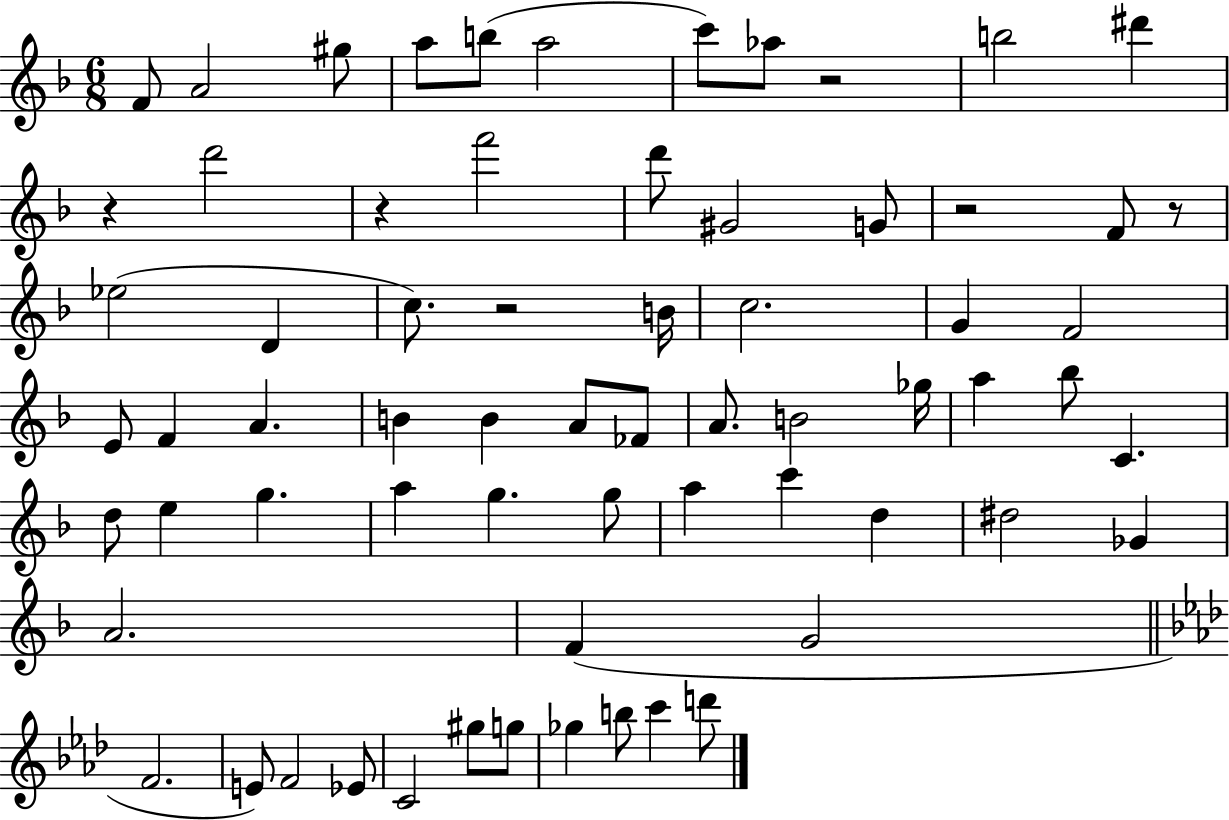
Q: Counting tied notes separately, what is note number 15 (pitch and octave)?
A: G4